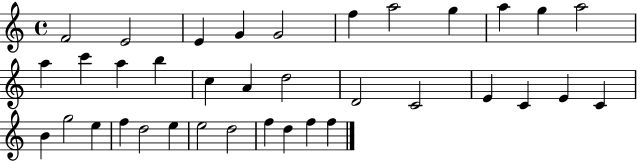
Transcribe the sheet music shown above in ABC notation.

X:1
T:
M:C
L:1/8
K:C
F4 E4 | E2 G2 G4 | f2 a4 g2 | a2 g2 a4 |
a2 c'2 a2 b2 | c2 A2 d4 | D4 C4 | E2 C2 E2 C2 |
B2 g4 e2 | f2 d4 e2 | e4 d4 | f2 d2 f2 f2 |]